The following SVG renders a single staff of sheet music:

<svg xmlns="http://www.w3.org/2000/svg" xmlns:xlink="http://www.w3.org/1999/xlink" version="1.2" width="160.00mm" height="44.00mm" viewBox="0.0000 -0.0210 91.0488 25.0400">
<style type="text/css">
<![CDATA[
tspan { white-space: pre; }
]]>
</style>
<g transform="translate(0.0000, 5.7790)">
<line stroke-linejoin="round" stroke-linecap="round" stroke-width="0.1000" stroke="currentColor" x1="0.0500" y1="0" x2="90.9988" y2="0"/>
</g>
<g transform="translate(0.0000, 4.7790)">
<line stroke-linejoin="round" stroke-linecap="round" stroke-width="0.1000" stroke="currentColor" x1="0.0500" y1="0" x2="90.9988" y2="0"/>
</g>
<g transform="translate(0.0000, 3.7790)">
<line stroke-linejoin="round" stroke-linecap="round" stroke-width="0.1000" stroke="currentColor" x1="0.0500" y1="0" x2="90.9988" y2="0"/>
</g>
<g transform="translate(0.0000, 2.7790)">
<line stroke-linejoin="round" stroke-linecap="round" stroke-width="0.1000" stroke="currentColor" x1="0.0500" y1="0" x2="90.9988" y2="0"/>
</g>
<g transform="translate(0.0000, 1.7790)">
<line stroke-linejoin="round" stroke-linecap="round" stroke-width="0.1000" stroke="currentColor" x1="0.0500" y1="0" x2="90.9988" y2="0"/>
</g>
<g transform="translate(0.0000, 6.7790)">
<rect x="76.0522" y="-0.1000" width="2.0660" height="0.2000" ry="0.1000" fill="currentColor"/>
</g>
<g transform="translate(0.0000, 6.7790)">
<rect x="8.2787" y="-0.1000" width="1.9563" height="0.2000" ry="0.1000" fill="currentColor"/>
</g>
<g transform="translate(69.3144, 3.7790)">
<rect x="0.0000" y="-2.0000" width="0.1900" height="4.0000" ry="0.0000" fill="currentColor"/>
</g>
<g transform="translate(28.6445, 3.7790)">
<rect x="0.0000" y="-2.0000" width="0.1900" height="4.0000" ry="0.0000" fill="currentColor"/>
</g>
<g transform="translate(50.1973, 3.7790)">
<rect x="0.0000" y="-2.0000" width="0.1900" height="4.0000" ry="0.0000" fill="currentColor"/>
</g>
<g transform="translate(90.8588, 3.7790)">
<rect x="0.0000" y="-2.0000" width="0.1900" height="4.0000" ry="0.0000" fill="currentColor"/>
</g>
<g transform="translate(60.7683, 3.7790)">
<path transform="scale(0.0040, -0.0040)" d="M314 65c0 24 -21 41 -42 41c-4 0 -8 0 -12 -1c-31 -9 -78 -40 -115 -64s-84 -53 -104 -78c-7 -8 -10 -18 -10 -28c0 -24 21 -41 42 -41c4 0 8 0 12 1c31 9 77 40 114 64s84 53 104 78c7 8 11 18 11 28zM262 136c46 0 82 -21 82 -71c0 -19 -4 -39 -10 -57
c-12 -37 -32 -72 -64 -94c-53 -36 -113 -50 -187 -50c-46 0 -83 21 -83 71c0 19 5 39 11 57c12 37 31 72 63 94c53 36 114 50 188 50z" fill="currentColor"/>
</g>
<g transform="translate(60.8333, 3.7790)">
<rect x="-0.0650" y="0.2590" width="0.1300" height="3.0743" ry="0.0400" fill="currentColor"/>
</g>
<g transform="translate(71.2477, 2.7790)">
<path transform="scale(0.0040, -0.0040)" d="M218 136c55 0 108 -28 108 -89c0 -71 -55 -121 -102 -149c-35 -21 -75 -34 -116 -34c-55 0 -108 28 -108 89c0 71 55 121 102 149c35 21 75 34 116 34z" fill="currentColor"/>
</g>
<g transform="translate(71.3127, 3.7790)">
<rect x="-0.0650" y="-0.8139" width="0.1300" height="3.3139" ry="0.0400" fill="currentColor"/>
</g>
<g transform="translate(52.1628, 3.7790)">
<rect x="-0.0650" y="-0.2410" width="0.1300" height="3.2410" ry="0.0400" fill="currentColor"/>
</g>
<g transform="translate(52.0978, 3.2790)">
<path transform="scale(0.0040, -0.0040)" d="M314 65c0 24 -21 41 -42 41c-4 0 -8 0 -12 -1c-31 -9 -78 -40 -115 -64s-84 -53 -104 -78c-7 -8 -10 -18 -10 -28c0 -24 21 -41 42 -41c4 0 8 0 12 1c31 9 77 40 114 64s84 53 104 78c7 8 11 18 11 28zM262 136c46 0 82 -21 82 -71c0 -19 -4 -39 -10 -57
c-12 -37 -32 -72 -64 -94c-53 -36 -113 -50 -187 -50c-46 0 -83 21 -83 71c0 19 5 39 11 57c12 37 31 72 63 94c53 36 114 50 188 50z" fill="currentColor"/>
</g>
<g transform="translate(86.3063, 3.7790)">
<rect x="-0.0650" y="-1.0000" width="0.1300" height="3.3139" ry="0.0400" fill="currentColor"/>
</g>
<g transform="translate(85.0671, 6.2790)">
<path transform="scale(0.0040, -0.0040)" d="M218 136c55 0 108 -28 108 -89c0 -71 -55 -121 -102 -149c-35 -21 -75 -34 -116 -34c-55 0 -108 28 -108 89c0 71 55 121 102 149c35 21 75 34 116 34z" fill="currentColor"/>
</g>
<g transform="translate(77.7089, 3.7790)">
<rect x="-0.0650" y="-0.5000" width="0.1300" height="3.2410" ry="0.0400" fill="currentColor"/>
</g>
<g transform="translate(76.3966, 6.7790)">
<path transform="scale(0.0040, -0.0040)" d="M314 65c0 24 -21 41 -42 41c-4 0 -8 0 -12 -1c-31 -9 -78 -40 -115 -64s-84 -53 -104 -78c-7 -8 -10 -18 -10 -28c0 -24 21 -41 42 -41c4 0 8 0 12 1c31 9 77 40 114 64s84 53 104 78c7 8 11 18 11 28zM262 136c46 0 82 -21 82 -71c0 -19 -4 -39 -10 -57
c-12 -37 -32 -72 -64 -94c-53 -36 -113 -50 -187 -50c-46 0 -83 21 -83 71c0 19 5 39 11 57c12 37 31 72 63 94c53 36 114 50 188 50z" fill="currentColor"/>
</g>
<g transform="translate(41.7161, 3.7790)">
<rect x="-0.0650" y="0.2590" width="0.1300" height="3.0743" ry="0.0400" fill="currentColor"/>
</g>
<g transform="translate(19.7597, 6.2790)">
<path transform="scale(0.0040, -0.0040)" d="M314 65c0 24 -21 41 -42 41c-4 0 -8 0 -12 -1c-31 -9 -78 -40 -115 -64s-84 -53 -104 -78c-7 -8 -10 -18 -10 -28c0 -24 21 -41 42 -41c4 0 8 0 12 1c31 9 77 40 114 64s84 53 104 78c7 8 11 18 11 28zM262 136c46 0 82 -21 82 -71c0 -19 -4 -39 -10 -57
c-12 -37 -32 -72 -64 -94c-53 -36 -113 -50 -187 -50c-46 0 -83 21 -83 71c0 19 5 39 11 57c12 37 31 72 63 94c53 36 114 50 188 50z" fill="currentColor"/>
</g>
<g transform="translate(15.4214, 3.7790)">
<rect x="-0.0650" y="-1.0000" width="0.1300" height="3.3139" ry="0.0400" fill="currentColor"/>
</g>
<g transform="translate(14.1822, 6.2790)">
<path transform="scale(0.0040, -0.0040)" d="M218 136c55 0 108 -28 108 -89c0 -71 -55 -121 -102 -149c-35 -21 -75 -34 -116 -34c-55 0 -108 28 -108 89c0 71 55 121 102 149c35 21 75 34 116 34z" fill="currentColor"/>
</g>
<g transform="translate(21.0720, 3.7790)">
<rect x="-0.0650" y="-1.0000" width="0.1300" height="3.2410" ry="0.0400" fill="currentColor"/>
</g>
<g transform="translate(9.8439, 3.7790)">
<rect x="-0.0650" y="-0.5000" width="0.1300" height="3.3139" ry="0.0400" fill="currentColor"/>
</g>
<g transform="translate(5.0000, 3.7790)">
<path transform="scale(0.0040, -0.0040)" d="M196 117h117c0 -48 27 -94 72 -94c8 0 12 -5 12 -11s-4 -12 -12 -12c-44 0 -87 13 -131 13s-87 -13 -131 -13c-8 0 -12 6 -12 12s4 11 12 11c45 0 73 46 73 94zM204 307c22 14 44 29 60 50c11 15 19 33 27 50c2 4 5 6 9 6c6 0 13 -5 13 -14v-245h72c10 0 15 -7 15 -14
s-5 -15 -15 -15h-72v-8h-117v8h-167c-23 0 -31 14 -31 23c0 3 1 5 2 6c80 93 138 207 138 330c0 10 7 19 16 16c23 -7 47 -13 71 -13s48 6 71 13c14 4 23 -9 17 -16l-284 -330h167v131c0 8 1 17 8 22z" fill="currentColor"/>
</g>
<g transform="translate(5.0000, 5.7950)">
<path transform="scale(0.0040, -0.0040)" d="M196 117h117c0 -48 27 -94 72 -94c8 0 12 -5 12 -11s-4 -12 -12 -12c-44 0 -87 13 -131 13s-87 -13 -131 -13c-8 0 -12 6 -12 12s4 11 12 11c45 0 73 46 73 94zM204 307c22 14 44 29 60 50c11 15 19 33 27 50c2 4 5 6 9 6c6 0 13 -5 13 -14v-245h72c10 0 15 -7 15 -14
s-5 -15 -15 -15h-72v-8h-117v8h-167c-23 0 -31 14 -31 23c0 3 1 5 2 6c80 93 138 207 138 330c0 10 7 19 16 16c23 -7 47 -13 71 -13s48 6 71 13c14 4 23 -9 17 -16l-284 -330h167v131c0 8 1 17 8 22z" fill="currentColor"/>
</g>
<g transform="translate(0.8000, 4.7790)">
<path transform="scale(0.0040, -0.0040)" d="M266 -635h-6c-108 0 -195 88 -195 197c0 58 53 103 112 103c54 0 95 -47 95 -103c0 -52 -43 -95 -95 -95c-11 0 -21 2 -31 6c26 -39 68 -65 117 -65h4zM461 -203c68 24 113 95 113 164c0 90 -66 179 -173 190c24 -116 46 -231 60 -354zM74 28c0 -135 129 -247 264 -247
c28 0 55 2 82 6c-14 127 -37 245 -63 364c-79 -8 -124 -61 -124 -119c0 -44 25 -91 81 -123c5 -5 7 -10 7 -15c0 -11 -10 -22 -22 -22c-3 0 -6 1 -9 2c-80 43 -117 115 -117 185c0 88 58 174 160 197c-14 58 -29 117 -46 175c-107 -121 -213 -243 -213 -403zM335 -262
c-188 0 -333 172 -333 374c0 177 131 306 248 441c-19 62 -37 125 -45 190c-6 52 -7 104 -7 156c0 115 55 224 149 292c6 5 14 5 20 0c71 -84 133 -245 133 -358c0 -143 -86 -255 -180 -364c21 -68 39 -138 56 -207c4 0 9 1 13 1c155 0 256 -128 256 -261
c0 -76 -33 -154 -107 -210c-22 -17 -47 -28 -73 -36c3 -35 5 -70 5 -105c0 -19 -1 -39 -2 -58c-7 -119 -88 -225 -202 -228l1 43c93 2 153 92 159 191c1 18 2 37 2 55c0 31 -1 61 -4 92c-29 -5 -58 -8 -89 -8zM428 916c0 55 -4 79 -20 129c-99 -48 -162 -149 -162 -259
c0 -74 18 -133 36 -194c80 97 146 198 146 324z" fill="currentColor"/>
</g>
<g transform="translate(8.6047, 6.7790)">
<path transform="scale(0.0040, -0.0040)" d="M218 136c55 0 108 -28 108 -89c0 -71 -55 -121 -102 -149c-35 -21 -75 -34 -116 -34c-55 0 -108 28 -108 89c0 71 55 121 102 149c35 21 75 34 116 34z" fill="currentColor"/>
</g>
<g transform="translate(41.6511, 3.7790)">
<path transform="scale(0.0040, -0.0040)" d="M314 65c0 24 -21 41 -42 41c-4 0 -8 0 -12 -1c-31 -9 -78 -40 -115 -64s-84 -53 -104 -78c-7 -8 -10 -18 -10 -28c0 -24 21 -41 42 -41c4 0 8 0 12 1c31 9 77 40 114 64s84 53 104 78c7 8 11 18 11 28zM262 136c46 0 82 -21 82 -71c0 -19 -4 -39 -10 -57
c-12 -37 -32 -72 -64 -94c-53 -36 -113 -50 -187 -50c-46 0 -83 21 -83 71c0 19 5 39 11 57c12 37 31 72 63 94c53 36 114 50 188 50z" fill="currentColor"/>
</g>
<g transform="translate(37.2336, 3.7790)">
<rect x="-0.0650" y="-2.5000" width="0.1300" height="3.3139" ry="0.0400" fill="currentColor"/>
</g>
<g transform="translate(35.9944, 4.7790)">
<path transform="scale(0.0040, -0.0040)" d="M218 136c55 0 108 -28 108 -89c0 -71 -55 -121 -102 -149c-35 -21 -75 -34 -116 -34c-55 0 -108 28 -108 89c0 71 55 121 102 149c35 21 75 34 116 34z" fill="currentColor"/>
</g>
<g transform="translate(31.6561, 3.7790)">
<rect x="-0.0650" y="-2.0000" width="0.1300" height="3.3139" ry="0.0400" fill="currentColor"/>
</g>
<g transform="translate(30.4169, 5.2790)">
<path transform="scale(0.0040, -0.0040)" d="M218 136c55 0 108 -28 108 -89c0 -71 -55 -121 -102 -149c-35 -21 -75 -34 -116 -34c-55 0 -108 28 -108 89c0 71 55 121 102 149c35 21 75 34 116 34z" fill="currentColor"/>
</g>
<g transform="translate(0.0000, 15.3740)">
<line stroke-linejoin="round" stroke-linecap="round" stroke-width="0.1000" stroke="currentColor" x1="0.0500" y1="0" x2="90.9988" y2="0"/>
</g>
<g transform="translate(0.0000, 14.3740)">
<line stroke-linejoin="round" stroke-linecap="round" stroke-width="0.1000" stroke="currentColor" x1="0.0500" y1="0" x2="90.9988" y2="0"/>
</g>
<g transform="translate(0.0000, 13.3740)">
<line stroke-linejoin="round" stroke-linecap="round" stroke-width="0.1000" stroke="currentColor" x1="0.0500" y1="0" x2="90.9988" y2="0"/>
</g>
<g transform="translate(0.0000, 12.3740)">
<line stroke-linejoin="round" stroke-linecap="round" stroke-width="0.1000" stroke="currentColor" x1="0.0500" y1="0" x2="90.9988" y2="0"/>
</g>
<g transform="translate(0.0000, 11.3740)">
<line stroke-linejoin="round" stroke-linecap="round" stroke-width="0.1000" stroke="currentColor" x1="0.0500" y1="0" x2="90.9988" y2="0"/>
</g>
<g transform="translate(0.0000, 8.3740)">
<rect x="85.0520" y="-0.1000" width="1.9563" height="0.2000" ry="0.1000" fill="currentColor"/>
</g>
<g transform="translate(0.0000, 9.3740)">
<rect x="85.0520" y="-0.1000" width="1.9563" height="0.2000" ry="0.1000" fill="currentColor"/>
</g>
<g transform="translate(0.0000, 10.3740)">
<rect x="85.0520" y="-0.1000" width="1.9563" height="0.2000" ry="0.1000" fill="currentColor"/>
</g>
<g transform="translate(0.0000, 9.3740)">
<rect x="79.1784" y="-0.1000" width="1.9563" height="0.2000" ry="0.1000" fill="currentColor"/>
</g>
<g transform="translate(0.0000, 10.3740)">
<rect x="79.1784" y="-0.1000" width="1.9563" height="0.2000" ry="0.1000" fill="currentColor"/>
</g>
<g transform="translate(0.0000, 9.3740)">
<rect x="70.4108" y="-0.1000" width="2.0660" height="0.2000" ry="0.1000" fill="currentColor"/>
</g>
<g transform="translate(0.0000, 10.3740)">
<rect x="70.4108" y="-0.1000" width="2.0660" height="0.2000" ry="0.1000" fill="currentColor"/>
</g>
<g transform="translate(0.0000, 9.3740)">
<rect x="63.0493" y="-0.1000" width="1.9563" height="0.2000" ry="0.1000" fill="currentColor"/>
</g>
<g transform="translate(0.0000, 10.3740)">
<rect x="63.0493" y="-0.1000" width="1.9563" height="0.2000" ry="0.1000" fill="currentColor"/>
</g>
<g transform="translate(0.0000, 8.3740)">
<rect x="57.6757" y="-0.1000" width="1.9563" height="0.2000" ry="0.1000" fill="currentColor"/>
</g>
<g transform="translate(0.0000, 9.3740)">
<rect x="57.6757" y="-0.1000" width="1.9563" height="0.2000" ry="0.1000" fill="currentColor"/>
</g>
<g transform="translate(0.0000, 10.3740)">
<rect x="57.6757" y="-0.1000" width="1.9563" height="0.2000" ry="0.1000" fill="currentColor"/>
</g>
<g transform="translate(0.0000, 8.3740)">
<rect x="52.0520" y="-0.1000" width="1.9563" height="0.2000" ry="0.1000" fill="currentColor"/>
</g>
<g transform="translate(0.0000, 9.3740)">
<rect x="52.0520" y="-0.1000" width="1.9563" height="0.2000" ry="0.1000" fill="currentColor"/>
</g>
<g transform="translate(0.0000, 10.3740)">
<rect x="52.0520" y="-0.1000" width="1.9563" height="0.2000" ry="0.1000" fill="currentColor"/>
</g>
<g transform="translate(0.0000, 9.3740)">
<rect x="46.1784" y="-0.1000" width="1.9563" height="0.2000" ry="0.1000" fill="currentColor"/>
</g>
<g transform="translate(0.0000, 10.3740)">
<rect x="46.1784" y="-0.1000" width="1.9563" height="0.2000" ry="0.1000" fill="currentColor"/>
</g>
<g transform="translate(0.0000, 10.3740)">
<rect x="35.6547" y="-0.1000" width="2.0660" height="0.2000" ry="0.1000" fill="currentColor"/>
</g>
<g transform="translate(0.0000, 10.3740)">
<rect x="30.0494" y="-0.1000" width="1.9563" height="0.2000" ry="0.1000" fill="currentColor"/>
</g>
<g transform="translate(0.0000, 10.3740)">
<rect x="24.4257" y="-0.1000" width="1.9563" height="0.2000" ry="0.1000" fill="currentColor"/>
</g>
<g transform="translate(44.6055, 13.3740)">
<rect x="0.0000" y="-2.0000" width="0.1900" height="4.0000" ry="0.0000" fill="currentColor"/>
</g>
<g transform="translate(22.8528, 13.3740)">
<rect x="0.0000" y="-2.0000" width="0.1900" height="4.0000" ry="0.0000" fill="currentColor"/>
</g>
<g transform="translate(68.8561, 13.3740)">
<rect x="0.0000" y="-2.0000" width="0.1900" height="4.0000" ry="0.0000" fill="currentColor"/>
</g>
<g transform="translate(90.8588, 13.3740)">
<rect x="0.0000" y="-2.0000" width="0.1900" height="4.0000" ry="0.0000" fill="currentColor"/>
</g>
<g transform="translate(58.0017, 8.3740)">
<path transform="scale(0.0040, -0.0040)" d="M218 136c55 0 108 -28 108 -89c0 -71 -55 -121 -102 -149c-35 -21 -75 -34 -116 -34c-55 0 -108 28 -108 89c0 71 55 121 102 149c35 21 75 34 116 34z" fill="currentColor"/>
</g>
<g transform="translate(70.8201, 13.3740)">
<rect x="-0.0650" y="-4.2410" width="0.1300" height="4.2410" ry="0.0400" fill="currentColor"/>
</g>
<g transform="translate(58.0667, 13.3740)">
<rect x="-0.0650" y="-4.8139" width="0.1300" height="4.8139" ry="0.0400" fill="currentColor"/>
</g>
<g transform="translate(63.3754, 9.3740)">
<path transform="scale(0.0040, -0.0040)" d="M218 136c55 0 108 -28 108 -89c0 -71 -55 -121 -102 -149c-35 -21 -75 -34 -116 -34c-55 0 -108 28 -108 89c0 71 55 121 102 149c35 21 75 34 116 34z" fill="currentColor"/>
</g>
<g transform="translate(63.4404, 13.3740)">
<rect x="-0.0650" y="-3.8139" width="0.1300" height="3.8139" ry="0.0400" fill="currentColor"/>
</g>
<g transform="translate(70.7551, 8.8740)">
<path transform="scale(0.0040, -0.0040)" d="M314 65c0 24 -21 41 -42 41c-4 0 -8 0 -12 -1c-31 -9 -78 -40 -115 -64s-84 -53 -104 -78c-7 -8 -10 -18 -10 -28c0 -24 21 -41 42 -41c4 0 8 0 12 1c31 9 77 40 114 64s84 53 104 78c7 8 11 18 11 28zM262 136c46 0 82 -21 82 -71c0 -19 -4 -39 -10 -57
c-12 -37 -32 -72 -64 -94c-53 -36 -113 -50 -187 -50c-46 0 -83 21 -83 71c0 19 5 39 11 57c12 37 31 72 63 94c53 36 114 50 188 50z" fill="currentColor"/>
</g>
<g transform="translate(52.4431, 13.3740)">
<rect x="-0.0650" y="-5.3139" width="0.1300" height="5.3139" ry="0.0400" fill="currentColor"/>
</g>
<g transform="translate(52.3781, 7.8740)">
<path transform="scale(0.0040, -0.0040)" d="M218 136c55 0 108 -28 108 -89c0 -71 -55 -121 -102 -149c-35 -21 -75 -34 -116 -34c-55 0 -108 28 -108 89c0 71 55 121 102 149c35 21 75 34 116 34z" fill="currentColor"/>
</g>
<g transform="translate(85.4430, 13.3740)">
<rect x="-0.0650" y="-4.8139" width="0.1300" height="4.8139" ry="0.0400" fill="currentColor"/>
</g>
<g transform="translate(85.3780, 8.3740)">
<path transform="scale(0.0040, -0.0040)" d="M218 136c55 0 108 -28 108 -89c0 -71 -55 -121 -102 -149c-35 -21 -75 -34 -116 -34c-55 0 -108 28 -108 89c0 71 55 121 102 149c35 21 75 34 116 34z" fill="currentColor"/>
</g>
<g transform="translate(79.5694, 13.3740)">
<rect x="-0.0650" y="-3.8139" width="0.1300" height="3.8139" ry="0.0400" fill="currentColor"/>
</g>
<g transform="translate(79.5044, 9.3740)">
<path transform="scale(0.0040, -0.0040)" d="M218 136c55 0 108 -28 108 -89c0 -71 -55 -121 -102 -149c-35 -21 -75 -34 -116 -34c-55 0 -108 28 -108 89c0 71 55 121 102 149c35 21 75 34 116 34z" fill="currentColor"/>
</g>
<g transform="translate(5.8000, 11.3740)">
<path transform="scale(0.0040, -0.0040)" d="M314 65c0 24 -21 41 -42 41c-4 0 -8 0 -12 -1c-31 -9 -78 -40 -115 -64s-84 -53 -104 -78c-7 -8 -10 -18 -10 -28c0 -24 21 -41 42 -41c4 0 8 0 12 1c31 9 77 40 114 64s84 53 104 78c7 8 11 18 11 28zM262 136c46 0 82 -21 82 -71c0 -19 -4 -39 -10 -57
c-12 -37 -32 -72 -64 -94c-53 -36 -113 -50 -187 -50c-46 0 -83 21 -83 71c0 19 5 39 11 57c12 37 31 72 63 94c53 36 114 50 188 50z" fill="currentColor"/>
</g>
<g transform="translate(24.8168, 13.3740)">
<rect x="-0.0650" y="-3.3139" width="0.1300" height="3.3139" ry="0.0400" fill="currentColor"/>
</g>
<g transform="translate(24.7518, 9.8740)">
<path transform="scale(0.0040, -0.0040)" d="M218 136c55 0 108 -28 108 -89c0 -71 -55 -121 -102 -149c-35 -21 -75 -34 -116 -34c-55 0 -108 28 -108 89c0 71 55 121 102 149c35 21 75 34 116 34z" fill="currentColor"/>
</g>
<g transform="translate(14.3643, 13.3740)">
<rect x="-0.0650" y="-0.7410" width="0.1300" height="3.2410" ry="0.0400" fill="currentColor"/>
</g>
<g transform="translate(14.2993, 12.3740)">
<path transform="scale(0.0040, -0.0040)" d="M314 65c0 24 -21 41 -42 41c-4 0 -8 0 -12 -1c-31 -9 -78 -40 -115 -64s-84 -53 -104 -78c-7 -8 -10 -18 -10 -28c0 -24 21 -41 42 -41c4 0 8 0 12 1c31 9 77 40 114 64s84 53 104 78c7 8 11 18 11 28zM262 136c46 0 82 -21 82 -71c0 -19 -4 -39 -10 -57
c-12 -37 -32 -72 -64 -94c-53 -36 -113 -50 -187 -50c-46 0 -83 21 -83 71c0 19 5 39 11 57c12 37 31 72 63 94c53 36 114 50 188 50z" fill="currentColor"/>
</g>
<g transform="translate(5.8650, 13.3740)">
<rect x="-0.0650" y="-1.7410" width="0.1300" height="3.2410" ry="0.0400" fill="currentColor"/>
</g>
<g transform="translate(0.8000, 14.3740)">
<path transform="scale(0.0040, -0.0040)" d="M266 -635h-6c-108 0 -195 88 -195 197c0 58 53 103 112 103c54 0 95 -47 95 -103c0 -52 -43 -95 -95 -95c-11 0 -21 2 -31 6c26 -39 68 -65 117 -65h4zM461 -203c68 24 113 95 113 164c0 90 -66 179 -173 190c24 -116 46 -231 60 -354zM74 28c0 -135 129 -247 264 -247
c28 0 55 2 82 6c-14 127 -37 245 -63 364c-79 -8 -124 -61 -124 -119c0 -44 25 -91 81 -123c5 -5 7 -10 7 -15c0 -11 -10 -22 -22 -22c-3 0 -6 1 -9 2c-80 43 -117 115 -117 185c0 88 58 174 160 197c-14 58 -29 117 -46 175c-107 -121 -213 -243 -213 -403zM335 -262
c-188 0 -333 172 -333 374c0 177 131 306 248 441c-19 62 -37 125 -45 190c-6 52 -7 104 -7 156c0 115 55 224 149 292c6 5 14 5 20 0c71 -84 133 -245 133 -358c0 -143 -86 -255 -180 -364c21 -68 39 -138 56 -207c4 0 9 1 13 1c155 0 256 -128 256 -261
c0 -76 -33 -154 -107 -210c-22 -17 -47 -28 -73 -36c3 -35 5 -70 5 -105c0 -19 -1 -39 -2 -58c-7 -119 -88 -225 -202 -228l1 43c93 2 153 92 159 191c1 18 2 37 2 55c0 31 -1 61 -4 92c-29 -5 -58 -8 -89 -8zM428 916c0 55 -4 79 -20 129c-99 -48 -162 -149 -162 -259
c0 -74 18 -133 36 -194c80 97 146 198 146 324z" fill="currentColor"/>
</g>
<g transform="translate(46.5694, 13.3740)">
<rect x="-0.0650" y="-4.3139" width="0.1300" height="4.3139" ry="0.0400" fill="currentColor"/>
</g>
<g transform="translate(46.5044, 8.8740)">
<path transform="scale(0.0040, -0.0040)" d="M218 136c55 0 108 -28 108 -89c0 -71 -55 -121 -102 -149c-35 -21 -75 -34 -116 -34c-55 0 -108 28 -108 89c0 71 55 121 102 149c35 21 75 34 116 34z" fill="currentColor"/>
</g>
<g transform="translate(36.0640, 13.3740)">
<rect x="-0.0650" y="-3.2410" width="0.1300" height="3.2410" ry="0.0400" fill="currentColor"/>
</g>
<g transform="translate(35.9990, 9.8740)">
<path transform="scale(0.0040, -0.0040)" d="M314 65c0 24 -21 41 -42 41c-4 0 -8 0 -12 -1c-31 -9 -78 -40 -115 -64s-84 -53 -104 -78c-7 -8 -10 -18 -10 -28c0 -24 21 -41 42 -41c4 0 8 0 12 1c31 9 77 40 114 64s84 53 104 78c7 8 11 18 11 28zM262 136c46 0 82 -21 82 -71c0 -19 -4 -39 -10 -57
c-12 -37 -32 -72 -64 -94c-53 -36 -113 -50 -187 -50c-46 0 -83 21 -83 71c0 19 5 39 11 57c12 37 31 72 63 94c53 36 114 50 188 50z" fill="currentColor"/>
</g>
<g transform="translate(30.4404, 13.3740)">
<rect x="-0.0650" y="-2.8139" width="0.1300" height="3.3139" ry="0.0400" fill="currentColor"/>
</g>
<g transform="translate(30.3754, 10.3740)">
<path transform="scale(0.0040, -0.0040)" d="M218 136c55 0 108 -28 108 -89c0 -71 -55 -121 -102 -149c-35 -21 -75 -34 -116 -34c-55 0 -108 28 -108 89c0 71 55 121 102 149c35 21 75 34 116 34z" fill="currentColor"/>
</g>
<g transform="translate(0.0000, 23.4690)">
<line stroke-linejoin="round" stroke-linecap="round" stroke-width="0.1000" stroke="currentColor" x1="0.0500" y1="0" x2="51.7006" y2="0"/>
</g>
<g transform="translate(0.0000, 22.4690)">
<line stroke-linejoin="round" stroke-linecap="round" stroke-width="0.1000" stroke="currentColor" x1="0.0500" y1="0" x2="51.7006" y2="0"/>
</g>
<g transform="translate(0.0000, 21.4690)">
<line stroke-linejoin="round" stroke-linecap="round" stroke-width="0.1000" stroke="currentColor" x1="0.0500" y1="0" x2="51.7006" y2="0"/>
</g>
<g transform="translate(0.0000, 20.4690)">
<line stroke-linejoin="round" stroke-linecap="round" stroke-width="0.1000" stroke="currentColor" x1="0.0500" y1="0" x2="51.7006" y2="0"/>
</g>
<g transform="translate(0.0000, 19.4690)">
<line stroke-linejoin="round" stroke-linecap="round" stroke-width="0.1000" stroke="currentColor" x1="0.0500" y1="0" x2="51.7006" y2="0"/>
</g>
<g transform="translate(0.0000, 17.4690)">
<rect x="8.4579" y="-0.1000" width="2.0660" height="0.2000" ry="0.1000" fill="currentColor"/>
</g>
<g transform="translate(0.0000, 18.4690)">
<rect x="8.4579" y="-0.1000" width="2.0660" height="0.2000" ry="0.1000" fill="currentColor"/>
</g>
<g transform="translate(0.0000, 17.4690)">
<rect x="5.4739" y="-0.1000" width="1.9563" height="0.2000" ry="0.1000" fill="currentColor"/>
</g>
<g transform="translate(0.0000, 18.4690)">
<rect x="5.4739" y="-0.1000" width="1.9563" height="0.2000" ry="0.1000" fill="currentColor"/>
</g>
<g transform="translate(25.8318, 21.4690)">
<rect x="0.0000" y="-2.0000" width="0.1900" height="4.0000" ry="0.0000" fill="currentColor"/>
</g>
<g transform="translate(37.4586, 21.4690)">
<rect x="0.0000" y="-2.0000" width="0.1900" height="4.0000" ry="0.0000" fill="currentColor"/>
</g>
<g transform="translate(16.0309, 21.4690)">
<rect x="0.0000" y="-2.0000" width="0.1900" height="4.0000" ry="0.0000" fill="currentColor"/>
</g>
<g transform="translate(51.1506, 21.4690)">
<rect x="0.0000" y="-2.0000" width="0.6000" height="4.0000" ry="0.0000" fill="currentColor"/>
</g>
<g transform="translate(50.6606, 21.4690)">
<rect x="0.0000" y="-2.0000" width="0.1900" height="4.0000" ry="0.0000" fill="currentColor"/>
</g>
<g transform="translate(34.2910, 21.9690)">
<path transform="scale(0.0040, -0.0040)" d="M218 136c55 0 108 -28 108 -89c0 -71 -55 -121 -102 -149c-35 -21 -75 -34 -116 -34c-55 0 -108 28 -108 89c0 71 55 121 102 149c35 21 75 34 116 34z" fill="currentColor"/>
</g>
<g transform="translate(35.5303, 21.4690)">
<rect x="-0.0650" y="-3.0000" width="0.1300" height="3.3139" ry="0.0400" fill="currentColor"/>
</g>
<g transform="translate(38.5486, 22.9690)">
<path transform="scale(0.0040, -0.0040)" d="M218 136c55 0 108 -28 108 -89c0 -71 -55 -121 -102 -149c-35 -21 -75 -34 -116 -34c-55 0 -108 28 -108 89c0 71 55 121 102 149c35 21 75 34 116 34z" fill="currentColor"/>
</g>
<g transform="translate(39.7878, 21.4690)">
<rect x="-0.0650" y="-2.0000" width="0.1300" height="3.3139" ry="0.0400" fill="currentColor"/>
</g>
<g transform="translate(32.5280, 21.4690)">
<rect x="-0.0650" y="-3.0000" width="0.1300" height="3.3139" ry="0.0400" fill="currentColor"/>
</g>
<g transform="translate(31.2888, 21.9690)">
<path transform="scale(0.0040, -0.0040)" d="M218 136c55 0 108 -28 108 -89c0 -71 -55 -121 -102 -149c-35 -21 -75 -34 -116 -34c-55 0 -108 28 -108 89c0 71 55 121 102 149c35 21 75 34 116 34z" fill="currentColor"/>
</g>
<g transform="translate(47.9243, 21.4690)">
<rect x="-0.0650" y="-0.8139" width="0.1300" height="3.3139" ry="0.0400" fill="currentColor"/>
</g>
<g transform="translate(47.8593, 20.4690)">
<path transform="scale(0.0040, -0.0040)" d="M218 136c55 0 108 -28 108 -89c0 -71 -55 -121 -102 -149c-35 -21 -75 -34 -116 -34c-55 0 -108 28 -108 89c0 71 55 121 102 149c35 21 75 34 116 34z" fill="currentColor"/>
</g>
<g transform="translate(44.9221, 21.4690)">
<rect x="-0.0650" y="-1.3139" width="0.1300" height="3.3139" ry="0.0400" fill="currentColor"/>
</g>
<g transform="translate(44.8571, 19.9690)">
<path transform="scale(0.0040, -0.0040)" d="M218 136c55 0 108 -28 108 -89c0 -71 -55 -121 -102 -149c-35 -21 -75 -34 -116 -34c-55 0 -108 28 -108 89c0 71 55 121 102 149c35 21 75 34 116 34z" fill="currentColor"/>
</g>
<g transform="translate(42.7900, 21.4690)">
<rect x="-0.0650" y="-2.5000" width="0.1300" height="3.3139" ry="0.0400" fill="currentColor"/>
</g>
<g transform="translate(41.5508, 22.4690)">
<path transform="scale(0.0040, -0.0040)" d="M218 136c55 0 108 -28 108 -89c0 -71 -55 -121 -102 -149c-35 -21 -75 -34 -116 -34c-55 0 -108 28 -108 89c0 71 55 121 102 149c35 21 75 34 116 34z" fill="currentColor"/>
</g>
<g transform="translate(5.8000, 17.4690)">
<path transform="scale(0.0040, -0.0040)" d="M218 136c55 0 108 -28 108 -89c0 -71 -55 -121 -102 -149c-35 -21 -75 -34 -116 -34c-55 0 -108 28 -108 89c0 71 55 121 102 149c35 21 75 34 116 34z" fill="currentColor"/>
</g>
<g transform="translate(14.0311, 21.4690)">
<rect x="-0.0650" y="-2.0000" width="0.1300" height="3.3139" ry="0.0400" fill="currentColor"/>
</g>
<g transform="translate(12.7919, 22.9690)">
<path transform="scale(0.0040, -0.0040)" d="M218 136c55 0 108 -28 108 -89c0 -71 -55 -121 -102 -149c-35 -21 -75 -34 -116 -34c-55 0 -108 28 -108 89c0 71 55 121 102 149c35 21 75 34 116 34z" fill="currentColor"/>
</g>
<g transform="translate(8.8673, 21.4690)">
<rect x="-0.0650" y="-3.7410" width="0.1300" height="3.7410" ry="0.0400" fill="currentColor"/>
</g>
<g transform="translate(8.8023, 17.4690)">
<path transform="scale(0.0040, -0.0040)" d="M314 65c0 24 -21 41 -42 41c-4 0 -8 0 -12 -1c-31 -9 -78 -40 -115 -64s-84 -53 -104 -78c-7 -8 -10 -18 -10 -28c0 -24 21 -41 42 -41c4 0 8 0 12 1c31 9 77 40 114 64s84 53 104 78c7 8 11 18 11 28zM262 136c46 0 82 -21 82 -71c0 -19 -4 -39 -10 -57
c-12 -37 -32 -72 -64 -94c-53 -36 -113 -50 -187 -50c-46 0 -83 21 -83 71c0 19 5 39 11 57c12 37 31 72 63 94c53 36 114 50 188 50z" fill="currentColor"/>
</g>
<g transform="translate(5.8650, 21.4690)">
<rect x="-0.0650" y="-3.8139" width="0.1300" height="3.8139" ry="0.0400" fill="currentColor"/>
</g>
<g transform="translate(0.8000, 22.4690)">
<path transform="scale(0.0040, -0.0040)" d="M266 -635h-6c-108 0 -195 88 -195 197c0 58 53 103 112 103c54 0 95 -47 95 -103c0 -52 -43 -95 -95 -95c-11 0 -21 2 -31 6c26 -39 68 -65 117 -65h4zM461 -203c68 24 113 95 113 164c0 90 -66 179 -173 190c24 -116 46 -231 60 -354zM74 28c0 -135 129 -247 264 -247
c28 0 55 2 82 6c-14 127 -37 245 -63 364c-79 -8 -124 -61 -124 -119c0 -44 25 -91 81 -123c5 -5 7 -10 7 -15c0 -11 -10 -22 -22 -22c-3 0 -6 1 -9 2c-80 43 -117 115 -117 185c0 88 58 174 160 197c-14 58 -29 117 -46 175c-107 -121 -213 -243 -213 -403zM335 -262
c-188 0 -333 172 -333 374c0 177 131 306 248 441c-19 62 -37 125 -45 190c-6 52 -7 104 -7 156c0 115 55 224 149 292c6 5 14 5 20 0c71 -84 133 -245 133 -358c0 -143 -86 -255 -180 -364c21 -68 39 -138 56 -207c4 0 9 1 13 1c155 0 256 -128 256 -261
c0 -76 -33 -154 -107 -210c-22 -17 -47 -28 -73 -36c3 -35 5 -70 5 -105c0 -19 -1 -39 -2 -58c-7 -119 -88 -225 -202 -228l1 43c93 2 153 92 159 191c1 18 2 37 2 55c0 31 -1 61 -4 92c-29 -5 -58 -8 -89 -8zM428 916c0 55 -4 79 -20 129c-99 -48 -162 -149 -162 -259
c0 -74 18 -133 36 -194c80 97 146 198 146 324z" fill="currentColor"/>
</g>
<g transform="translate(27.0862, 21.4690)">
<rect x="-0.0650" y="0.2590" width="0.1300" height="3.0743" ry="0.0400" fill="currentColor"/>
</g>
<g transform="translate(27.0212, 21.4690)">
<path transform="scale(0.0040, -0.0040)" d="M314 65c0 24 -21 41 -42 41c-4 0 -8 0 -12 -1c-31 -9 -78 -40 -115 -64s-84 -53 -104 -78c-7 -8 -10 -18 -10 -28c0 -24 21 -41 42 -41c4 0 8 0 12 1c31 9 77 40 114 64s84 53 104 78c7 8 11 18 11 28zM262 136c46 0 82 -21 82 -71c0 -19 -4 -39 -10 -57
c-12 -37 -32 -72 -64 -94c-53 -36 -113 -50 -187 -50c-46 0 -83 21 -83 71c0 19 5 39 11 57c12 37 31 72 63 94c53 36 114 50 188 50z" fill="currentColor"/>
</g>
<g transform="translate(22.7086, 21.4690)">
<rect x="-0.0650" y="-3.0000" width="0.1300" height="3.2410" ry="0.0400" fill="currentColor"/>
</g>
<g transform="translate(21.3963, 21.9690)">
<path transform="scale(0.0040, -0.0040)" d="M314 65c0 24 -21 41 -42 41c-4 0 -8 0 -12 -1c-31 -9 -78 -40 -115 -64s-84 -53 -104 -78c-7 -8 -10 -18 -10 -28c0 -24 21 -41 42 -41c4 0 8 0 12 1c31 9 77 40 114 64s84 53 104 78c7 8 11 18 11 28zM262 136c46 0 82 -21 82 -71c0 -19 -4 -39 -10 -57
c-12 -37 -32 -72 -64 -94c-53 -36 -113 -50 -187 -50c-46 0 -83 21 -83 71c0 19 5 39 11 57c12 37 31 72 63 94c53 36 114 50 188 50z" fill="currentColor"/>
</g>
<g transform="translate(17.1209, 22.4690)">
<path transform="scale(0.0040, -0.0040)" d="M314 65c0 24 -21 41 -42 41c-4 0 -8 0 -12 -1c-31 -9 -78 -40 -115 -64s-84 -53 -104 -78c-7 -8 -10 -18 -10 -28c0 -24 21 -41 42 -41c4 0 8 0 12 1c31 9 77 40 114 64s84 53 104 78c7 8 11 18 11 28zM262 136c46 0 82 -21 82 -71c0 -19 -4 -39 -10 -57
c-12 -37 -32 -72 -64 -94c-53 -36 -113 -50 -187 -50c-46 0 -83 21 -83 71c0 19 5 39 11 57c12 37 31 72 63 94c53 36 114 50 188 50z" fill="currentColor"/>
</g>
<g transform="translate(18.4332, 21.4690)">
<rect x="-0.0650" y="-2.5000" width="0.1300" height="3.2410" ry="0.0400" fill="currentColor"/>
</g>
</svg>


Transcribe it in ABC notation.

X:1
T:
M:4/4
L:1/8
K:C
C2 D2 D4 | F2 G2 B4 | c4 B4 | d2 C4 D2 |
f4 d4 | b2 a2 b4 | d'2 f'2 e'2 c'2 | d'4 c'2 e'2 |
c'2 c'4 F2 | G4 A4 | B4 A2 A2 | F2 G2 e2 d2 |]